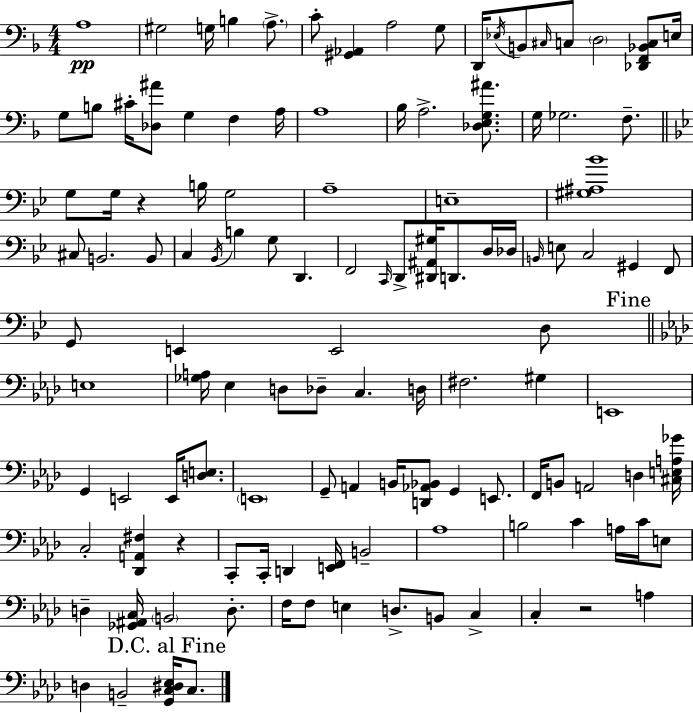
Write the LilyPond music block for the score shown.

{
  \clef bass
  \numericTimeSignature
  \time 4/4
  \key d \minor
  a1\pp | gis2 g16 b4 \parenthesize a8.-> | c'8-. <gis, aes,>4 a2 g8 | d,16 \acciaccatura { ees16 } b,8 \grace { cis16 } c8 \parenthesize d2 <des, f, bes, c>8 e16 | \break g8 b8 cis'16-. <des ais'>8 g4 f4 a16 | a1 | bes16 a2.-> <des e g ais'>8. | g16 ges2. f8.-- | \break \bar "||" \break \key bes \major g8 g16 r4 b16 g2 | a1-- | e1-- | <gis ais bes'>1 | \break cis8 b,2. b,8 | c4 \acciaccatura { bes,16 } b4 g8 d,4. | f,2 \grace { c,16 } d,8-> <dis, ais, gis>16 d,8. d16 des16 | \grace { b,16 } e8 c2 gis,4 f,8 | \break g,8 e,4 e,2 d8 | \once \override Score.RehearsalMark.break-visibility = #begin-of-line-invisible \once \override Score.RehearsalMark.self-alignment-X = #RIGHT \mark "Fine" \bar "||" \break \key aes \major e1 | <ges a>16 ees4 d8 des8-- c4. d16 | fis2. gis4 | e,1 | \break g,4 e,2 e,16 <d e>8. | \parenthesize e,1 | g,8-- a,4 b,16 <d, aes, bes,>8 g,4 e,8. | f,16 b,8 a,2 d4 <cis e a ges'>16 | \break c2-. <des, a, fis>4 r4 | c,8-. c,16-. d,4 <e, f,>16 b,2-- | aes1 | b2 c'4 a16 c'16 e8 | \break d4-- <ges, ais, c>16 \parenthesize b,2 d8.-. | f16 f8 e4 d8.-> b,8 c4-> | c4-. r2 a4 | d4 b,2-- <g, c dis ees>16 c8. | \break \once \override Score.RehearsalMark.break-visibility = #begin-of-line-invisible \once \override Score.RehearsalMark.self-alignment-X = #RIGHT \mark "D.C. al Fine" \bar "|."
}